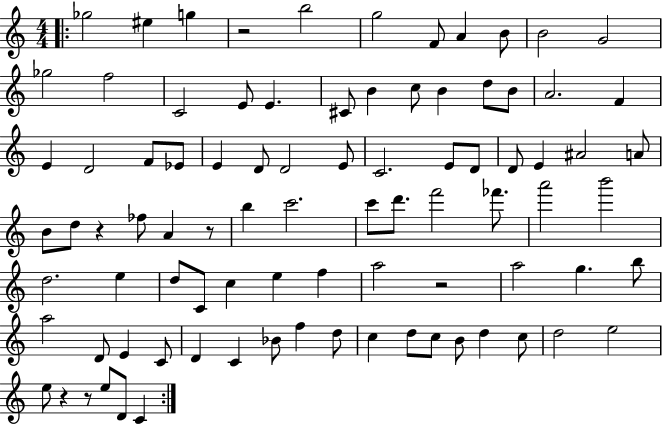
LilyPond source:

{
  \clef treble
  \numericTimeSignature
  \time 4/4
  \key c \major
  \repeat volta 2 { \bar ".|:" ges''2 eis''4 g''4 | r2 b''2 | g''2 f'8 a'4 b'8 | b'2 g'2 | \break ges''2 f''2 | c'2 e'8 e'4. | cis'8 b'4 c''8 b'4 d''8 b'8 | a'2. f'4 | \break e'4 d'2 f'8 ees'8 | e'4 d'8 d'2 e'8 | c'2. e'8 d'8 | d'8 e'4 ais'2 a'8 | \break b'8 d''8 r4 fes''8 a'4 r8 | b''4 c'''2. | c'''8 d'''8. f'''2 fes'''8. | a'''2 b'''2 | \break d''2. e''4 | d''8 c'8 c''4 e''4 f''4 | a''2 r2 | a''2 g''4. b''8 | \break a''2 d'8 e'4 c'8 | d'4 c'4 bes'8 f''4 d''8 | c''4 d''8 c''8 b'8 d''4 c''8 | d''2 e''2 | \break e''8 r4 r8 e''8 d'8 c'4 | }
}